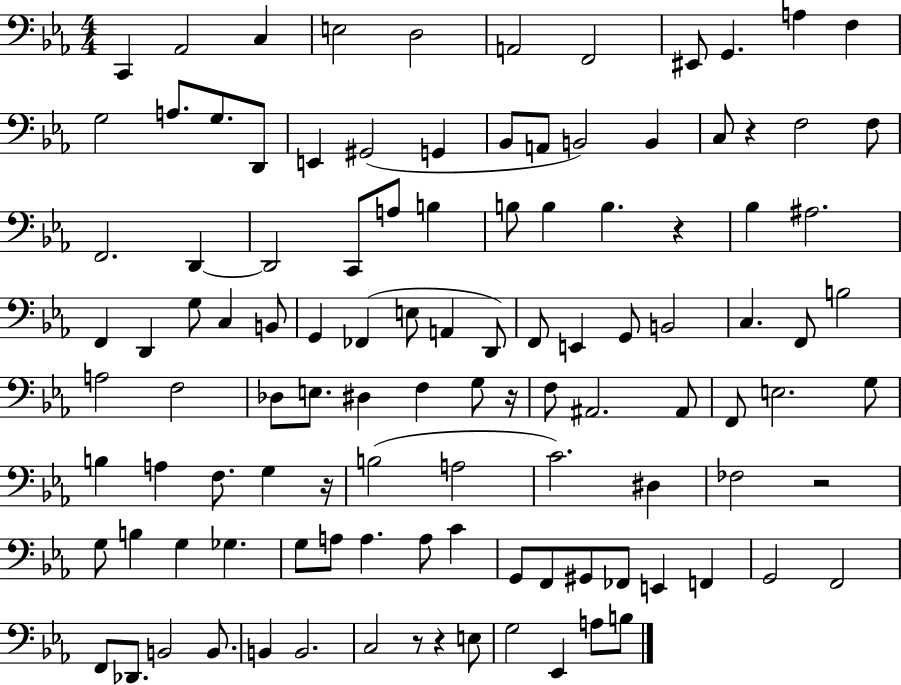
{
  \clef bass
  \numericTimeSignature
  \time 4/4
  \key ees \major
  c,4 aes,2 c4 | e2 d2 | a,2 f,2 | eis,8 g,4. a4 f4 | \break g2 a8. g8. d,8 | e,4 gis,2( g,4 | bes,8 a,8 b,2) b,4 | c8 r4 f2 f8 | \break f,2. d,4~ | d,2 c,8 a8 b4 | b8 b4 b4. r4 | bes4 ais2. | \break f,4 d,4 g8 c4 b,8 | g,4 fes,4( e8 a,4 d,8) | f,8 e,4 g,8 b,2 | c4. f,8 b2 | \break a2 f2 | des8 e8. dis4 f4 g8 r16 | f8 ais,2. ais,8 | f,8 e2. g8 | \break b4 a4 f8. g4 r16 | b2( a2 | c'2.) dis4 | fes2 r2 | \break g8 b4 g4 ges4. | g8 a8 a4. a8 c'4 | g,8 f,8 gis,8 fes,8 e,4 f,4 | g,2 f,2 | \break f,8 des,8. b,2 b,8. | b,4 b,2. | c2 r8 r4 e8 | g2 ees,4 a8 b8 | \break \bar "|."
}